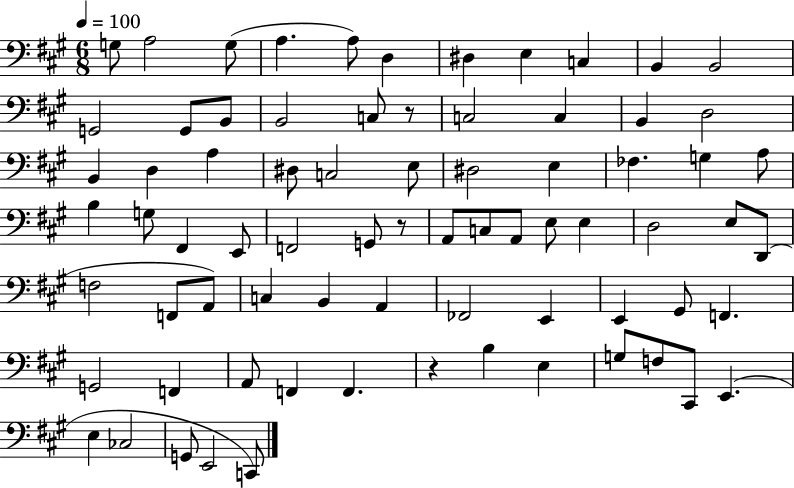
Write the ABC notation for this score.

X:1
T:
M:6/8
L:1/8
Q:1/4=100
K:A clef=bass
=G, A,4 (=G, | A,3 A,) D,2 | ^D,2 E,2 =C,2 | B,,2 B,,4 |
=G,,4 =G,, B,, | B,,4 =C, z | =C,4 =C,2 | B,,2 D,4 |
B,,2 D,2 A,2 | ^D, =C,4 E, | ^D,4 E,2 | _F,3 =G,2 A, |
B,2 =G, F,,2 E,, | =F,,4 =G,, z | A,, =C, A,, E, E,2 | D,4 E, (D,, |
=F,4 =F,, A,,) | =C,2 B,,2 A,,2 | _F,,4 E,,2 | E,,2 G,, =F,,3 |
=G,,4 =F,,2 | A,, =F,,2 =F,,3 | z2 B,2 E,2 | =G, =F, C,, (E,,3 |
E,2 _C,4 | =G,, E,,4 =C,,) |]